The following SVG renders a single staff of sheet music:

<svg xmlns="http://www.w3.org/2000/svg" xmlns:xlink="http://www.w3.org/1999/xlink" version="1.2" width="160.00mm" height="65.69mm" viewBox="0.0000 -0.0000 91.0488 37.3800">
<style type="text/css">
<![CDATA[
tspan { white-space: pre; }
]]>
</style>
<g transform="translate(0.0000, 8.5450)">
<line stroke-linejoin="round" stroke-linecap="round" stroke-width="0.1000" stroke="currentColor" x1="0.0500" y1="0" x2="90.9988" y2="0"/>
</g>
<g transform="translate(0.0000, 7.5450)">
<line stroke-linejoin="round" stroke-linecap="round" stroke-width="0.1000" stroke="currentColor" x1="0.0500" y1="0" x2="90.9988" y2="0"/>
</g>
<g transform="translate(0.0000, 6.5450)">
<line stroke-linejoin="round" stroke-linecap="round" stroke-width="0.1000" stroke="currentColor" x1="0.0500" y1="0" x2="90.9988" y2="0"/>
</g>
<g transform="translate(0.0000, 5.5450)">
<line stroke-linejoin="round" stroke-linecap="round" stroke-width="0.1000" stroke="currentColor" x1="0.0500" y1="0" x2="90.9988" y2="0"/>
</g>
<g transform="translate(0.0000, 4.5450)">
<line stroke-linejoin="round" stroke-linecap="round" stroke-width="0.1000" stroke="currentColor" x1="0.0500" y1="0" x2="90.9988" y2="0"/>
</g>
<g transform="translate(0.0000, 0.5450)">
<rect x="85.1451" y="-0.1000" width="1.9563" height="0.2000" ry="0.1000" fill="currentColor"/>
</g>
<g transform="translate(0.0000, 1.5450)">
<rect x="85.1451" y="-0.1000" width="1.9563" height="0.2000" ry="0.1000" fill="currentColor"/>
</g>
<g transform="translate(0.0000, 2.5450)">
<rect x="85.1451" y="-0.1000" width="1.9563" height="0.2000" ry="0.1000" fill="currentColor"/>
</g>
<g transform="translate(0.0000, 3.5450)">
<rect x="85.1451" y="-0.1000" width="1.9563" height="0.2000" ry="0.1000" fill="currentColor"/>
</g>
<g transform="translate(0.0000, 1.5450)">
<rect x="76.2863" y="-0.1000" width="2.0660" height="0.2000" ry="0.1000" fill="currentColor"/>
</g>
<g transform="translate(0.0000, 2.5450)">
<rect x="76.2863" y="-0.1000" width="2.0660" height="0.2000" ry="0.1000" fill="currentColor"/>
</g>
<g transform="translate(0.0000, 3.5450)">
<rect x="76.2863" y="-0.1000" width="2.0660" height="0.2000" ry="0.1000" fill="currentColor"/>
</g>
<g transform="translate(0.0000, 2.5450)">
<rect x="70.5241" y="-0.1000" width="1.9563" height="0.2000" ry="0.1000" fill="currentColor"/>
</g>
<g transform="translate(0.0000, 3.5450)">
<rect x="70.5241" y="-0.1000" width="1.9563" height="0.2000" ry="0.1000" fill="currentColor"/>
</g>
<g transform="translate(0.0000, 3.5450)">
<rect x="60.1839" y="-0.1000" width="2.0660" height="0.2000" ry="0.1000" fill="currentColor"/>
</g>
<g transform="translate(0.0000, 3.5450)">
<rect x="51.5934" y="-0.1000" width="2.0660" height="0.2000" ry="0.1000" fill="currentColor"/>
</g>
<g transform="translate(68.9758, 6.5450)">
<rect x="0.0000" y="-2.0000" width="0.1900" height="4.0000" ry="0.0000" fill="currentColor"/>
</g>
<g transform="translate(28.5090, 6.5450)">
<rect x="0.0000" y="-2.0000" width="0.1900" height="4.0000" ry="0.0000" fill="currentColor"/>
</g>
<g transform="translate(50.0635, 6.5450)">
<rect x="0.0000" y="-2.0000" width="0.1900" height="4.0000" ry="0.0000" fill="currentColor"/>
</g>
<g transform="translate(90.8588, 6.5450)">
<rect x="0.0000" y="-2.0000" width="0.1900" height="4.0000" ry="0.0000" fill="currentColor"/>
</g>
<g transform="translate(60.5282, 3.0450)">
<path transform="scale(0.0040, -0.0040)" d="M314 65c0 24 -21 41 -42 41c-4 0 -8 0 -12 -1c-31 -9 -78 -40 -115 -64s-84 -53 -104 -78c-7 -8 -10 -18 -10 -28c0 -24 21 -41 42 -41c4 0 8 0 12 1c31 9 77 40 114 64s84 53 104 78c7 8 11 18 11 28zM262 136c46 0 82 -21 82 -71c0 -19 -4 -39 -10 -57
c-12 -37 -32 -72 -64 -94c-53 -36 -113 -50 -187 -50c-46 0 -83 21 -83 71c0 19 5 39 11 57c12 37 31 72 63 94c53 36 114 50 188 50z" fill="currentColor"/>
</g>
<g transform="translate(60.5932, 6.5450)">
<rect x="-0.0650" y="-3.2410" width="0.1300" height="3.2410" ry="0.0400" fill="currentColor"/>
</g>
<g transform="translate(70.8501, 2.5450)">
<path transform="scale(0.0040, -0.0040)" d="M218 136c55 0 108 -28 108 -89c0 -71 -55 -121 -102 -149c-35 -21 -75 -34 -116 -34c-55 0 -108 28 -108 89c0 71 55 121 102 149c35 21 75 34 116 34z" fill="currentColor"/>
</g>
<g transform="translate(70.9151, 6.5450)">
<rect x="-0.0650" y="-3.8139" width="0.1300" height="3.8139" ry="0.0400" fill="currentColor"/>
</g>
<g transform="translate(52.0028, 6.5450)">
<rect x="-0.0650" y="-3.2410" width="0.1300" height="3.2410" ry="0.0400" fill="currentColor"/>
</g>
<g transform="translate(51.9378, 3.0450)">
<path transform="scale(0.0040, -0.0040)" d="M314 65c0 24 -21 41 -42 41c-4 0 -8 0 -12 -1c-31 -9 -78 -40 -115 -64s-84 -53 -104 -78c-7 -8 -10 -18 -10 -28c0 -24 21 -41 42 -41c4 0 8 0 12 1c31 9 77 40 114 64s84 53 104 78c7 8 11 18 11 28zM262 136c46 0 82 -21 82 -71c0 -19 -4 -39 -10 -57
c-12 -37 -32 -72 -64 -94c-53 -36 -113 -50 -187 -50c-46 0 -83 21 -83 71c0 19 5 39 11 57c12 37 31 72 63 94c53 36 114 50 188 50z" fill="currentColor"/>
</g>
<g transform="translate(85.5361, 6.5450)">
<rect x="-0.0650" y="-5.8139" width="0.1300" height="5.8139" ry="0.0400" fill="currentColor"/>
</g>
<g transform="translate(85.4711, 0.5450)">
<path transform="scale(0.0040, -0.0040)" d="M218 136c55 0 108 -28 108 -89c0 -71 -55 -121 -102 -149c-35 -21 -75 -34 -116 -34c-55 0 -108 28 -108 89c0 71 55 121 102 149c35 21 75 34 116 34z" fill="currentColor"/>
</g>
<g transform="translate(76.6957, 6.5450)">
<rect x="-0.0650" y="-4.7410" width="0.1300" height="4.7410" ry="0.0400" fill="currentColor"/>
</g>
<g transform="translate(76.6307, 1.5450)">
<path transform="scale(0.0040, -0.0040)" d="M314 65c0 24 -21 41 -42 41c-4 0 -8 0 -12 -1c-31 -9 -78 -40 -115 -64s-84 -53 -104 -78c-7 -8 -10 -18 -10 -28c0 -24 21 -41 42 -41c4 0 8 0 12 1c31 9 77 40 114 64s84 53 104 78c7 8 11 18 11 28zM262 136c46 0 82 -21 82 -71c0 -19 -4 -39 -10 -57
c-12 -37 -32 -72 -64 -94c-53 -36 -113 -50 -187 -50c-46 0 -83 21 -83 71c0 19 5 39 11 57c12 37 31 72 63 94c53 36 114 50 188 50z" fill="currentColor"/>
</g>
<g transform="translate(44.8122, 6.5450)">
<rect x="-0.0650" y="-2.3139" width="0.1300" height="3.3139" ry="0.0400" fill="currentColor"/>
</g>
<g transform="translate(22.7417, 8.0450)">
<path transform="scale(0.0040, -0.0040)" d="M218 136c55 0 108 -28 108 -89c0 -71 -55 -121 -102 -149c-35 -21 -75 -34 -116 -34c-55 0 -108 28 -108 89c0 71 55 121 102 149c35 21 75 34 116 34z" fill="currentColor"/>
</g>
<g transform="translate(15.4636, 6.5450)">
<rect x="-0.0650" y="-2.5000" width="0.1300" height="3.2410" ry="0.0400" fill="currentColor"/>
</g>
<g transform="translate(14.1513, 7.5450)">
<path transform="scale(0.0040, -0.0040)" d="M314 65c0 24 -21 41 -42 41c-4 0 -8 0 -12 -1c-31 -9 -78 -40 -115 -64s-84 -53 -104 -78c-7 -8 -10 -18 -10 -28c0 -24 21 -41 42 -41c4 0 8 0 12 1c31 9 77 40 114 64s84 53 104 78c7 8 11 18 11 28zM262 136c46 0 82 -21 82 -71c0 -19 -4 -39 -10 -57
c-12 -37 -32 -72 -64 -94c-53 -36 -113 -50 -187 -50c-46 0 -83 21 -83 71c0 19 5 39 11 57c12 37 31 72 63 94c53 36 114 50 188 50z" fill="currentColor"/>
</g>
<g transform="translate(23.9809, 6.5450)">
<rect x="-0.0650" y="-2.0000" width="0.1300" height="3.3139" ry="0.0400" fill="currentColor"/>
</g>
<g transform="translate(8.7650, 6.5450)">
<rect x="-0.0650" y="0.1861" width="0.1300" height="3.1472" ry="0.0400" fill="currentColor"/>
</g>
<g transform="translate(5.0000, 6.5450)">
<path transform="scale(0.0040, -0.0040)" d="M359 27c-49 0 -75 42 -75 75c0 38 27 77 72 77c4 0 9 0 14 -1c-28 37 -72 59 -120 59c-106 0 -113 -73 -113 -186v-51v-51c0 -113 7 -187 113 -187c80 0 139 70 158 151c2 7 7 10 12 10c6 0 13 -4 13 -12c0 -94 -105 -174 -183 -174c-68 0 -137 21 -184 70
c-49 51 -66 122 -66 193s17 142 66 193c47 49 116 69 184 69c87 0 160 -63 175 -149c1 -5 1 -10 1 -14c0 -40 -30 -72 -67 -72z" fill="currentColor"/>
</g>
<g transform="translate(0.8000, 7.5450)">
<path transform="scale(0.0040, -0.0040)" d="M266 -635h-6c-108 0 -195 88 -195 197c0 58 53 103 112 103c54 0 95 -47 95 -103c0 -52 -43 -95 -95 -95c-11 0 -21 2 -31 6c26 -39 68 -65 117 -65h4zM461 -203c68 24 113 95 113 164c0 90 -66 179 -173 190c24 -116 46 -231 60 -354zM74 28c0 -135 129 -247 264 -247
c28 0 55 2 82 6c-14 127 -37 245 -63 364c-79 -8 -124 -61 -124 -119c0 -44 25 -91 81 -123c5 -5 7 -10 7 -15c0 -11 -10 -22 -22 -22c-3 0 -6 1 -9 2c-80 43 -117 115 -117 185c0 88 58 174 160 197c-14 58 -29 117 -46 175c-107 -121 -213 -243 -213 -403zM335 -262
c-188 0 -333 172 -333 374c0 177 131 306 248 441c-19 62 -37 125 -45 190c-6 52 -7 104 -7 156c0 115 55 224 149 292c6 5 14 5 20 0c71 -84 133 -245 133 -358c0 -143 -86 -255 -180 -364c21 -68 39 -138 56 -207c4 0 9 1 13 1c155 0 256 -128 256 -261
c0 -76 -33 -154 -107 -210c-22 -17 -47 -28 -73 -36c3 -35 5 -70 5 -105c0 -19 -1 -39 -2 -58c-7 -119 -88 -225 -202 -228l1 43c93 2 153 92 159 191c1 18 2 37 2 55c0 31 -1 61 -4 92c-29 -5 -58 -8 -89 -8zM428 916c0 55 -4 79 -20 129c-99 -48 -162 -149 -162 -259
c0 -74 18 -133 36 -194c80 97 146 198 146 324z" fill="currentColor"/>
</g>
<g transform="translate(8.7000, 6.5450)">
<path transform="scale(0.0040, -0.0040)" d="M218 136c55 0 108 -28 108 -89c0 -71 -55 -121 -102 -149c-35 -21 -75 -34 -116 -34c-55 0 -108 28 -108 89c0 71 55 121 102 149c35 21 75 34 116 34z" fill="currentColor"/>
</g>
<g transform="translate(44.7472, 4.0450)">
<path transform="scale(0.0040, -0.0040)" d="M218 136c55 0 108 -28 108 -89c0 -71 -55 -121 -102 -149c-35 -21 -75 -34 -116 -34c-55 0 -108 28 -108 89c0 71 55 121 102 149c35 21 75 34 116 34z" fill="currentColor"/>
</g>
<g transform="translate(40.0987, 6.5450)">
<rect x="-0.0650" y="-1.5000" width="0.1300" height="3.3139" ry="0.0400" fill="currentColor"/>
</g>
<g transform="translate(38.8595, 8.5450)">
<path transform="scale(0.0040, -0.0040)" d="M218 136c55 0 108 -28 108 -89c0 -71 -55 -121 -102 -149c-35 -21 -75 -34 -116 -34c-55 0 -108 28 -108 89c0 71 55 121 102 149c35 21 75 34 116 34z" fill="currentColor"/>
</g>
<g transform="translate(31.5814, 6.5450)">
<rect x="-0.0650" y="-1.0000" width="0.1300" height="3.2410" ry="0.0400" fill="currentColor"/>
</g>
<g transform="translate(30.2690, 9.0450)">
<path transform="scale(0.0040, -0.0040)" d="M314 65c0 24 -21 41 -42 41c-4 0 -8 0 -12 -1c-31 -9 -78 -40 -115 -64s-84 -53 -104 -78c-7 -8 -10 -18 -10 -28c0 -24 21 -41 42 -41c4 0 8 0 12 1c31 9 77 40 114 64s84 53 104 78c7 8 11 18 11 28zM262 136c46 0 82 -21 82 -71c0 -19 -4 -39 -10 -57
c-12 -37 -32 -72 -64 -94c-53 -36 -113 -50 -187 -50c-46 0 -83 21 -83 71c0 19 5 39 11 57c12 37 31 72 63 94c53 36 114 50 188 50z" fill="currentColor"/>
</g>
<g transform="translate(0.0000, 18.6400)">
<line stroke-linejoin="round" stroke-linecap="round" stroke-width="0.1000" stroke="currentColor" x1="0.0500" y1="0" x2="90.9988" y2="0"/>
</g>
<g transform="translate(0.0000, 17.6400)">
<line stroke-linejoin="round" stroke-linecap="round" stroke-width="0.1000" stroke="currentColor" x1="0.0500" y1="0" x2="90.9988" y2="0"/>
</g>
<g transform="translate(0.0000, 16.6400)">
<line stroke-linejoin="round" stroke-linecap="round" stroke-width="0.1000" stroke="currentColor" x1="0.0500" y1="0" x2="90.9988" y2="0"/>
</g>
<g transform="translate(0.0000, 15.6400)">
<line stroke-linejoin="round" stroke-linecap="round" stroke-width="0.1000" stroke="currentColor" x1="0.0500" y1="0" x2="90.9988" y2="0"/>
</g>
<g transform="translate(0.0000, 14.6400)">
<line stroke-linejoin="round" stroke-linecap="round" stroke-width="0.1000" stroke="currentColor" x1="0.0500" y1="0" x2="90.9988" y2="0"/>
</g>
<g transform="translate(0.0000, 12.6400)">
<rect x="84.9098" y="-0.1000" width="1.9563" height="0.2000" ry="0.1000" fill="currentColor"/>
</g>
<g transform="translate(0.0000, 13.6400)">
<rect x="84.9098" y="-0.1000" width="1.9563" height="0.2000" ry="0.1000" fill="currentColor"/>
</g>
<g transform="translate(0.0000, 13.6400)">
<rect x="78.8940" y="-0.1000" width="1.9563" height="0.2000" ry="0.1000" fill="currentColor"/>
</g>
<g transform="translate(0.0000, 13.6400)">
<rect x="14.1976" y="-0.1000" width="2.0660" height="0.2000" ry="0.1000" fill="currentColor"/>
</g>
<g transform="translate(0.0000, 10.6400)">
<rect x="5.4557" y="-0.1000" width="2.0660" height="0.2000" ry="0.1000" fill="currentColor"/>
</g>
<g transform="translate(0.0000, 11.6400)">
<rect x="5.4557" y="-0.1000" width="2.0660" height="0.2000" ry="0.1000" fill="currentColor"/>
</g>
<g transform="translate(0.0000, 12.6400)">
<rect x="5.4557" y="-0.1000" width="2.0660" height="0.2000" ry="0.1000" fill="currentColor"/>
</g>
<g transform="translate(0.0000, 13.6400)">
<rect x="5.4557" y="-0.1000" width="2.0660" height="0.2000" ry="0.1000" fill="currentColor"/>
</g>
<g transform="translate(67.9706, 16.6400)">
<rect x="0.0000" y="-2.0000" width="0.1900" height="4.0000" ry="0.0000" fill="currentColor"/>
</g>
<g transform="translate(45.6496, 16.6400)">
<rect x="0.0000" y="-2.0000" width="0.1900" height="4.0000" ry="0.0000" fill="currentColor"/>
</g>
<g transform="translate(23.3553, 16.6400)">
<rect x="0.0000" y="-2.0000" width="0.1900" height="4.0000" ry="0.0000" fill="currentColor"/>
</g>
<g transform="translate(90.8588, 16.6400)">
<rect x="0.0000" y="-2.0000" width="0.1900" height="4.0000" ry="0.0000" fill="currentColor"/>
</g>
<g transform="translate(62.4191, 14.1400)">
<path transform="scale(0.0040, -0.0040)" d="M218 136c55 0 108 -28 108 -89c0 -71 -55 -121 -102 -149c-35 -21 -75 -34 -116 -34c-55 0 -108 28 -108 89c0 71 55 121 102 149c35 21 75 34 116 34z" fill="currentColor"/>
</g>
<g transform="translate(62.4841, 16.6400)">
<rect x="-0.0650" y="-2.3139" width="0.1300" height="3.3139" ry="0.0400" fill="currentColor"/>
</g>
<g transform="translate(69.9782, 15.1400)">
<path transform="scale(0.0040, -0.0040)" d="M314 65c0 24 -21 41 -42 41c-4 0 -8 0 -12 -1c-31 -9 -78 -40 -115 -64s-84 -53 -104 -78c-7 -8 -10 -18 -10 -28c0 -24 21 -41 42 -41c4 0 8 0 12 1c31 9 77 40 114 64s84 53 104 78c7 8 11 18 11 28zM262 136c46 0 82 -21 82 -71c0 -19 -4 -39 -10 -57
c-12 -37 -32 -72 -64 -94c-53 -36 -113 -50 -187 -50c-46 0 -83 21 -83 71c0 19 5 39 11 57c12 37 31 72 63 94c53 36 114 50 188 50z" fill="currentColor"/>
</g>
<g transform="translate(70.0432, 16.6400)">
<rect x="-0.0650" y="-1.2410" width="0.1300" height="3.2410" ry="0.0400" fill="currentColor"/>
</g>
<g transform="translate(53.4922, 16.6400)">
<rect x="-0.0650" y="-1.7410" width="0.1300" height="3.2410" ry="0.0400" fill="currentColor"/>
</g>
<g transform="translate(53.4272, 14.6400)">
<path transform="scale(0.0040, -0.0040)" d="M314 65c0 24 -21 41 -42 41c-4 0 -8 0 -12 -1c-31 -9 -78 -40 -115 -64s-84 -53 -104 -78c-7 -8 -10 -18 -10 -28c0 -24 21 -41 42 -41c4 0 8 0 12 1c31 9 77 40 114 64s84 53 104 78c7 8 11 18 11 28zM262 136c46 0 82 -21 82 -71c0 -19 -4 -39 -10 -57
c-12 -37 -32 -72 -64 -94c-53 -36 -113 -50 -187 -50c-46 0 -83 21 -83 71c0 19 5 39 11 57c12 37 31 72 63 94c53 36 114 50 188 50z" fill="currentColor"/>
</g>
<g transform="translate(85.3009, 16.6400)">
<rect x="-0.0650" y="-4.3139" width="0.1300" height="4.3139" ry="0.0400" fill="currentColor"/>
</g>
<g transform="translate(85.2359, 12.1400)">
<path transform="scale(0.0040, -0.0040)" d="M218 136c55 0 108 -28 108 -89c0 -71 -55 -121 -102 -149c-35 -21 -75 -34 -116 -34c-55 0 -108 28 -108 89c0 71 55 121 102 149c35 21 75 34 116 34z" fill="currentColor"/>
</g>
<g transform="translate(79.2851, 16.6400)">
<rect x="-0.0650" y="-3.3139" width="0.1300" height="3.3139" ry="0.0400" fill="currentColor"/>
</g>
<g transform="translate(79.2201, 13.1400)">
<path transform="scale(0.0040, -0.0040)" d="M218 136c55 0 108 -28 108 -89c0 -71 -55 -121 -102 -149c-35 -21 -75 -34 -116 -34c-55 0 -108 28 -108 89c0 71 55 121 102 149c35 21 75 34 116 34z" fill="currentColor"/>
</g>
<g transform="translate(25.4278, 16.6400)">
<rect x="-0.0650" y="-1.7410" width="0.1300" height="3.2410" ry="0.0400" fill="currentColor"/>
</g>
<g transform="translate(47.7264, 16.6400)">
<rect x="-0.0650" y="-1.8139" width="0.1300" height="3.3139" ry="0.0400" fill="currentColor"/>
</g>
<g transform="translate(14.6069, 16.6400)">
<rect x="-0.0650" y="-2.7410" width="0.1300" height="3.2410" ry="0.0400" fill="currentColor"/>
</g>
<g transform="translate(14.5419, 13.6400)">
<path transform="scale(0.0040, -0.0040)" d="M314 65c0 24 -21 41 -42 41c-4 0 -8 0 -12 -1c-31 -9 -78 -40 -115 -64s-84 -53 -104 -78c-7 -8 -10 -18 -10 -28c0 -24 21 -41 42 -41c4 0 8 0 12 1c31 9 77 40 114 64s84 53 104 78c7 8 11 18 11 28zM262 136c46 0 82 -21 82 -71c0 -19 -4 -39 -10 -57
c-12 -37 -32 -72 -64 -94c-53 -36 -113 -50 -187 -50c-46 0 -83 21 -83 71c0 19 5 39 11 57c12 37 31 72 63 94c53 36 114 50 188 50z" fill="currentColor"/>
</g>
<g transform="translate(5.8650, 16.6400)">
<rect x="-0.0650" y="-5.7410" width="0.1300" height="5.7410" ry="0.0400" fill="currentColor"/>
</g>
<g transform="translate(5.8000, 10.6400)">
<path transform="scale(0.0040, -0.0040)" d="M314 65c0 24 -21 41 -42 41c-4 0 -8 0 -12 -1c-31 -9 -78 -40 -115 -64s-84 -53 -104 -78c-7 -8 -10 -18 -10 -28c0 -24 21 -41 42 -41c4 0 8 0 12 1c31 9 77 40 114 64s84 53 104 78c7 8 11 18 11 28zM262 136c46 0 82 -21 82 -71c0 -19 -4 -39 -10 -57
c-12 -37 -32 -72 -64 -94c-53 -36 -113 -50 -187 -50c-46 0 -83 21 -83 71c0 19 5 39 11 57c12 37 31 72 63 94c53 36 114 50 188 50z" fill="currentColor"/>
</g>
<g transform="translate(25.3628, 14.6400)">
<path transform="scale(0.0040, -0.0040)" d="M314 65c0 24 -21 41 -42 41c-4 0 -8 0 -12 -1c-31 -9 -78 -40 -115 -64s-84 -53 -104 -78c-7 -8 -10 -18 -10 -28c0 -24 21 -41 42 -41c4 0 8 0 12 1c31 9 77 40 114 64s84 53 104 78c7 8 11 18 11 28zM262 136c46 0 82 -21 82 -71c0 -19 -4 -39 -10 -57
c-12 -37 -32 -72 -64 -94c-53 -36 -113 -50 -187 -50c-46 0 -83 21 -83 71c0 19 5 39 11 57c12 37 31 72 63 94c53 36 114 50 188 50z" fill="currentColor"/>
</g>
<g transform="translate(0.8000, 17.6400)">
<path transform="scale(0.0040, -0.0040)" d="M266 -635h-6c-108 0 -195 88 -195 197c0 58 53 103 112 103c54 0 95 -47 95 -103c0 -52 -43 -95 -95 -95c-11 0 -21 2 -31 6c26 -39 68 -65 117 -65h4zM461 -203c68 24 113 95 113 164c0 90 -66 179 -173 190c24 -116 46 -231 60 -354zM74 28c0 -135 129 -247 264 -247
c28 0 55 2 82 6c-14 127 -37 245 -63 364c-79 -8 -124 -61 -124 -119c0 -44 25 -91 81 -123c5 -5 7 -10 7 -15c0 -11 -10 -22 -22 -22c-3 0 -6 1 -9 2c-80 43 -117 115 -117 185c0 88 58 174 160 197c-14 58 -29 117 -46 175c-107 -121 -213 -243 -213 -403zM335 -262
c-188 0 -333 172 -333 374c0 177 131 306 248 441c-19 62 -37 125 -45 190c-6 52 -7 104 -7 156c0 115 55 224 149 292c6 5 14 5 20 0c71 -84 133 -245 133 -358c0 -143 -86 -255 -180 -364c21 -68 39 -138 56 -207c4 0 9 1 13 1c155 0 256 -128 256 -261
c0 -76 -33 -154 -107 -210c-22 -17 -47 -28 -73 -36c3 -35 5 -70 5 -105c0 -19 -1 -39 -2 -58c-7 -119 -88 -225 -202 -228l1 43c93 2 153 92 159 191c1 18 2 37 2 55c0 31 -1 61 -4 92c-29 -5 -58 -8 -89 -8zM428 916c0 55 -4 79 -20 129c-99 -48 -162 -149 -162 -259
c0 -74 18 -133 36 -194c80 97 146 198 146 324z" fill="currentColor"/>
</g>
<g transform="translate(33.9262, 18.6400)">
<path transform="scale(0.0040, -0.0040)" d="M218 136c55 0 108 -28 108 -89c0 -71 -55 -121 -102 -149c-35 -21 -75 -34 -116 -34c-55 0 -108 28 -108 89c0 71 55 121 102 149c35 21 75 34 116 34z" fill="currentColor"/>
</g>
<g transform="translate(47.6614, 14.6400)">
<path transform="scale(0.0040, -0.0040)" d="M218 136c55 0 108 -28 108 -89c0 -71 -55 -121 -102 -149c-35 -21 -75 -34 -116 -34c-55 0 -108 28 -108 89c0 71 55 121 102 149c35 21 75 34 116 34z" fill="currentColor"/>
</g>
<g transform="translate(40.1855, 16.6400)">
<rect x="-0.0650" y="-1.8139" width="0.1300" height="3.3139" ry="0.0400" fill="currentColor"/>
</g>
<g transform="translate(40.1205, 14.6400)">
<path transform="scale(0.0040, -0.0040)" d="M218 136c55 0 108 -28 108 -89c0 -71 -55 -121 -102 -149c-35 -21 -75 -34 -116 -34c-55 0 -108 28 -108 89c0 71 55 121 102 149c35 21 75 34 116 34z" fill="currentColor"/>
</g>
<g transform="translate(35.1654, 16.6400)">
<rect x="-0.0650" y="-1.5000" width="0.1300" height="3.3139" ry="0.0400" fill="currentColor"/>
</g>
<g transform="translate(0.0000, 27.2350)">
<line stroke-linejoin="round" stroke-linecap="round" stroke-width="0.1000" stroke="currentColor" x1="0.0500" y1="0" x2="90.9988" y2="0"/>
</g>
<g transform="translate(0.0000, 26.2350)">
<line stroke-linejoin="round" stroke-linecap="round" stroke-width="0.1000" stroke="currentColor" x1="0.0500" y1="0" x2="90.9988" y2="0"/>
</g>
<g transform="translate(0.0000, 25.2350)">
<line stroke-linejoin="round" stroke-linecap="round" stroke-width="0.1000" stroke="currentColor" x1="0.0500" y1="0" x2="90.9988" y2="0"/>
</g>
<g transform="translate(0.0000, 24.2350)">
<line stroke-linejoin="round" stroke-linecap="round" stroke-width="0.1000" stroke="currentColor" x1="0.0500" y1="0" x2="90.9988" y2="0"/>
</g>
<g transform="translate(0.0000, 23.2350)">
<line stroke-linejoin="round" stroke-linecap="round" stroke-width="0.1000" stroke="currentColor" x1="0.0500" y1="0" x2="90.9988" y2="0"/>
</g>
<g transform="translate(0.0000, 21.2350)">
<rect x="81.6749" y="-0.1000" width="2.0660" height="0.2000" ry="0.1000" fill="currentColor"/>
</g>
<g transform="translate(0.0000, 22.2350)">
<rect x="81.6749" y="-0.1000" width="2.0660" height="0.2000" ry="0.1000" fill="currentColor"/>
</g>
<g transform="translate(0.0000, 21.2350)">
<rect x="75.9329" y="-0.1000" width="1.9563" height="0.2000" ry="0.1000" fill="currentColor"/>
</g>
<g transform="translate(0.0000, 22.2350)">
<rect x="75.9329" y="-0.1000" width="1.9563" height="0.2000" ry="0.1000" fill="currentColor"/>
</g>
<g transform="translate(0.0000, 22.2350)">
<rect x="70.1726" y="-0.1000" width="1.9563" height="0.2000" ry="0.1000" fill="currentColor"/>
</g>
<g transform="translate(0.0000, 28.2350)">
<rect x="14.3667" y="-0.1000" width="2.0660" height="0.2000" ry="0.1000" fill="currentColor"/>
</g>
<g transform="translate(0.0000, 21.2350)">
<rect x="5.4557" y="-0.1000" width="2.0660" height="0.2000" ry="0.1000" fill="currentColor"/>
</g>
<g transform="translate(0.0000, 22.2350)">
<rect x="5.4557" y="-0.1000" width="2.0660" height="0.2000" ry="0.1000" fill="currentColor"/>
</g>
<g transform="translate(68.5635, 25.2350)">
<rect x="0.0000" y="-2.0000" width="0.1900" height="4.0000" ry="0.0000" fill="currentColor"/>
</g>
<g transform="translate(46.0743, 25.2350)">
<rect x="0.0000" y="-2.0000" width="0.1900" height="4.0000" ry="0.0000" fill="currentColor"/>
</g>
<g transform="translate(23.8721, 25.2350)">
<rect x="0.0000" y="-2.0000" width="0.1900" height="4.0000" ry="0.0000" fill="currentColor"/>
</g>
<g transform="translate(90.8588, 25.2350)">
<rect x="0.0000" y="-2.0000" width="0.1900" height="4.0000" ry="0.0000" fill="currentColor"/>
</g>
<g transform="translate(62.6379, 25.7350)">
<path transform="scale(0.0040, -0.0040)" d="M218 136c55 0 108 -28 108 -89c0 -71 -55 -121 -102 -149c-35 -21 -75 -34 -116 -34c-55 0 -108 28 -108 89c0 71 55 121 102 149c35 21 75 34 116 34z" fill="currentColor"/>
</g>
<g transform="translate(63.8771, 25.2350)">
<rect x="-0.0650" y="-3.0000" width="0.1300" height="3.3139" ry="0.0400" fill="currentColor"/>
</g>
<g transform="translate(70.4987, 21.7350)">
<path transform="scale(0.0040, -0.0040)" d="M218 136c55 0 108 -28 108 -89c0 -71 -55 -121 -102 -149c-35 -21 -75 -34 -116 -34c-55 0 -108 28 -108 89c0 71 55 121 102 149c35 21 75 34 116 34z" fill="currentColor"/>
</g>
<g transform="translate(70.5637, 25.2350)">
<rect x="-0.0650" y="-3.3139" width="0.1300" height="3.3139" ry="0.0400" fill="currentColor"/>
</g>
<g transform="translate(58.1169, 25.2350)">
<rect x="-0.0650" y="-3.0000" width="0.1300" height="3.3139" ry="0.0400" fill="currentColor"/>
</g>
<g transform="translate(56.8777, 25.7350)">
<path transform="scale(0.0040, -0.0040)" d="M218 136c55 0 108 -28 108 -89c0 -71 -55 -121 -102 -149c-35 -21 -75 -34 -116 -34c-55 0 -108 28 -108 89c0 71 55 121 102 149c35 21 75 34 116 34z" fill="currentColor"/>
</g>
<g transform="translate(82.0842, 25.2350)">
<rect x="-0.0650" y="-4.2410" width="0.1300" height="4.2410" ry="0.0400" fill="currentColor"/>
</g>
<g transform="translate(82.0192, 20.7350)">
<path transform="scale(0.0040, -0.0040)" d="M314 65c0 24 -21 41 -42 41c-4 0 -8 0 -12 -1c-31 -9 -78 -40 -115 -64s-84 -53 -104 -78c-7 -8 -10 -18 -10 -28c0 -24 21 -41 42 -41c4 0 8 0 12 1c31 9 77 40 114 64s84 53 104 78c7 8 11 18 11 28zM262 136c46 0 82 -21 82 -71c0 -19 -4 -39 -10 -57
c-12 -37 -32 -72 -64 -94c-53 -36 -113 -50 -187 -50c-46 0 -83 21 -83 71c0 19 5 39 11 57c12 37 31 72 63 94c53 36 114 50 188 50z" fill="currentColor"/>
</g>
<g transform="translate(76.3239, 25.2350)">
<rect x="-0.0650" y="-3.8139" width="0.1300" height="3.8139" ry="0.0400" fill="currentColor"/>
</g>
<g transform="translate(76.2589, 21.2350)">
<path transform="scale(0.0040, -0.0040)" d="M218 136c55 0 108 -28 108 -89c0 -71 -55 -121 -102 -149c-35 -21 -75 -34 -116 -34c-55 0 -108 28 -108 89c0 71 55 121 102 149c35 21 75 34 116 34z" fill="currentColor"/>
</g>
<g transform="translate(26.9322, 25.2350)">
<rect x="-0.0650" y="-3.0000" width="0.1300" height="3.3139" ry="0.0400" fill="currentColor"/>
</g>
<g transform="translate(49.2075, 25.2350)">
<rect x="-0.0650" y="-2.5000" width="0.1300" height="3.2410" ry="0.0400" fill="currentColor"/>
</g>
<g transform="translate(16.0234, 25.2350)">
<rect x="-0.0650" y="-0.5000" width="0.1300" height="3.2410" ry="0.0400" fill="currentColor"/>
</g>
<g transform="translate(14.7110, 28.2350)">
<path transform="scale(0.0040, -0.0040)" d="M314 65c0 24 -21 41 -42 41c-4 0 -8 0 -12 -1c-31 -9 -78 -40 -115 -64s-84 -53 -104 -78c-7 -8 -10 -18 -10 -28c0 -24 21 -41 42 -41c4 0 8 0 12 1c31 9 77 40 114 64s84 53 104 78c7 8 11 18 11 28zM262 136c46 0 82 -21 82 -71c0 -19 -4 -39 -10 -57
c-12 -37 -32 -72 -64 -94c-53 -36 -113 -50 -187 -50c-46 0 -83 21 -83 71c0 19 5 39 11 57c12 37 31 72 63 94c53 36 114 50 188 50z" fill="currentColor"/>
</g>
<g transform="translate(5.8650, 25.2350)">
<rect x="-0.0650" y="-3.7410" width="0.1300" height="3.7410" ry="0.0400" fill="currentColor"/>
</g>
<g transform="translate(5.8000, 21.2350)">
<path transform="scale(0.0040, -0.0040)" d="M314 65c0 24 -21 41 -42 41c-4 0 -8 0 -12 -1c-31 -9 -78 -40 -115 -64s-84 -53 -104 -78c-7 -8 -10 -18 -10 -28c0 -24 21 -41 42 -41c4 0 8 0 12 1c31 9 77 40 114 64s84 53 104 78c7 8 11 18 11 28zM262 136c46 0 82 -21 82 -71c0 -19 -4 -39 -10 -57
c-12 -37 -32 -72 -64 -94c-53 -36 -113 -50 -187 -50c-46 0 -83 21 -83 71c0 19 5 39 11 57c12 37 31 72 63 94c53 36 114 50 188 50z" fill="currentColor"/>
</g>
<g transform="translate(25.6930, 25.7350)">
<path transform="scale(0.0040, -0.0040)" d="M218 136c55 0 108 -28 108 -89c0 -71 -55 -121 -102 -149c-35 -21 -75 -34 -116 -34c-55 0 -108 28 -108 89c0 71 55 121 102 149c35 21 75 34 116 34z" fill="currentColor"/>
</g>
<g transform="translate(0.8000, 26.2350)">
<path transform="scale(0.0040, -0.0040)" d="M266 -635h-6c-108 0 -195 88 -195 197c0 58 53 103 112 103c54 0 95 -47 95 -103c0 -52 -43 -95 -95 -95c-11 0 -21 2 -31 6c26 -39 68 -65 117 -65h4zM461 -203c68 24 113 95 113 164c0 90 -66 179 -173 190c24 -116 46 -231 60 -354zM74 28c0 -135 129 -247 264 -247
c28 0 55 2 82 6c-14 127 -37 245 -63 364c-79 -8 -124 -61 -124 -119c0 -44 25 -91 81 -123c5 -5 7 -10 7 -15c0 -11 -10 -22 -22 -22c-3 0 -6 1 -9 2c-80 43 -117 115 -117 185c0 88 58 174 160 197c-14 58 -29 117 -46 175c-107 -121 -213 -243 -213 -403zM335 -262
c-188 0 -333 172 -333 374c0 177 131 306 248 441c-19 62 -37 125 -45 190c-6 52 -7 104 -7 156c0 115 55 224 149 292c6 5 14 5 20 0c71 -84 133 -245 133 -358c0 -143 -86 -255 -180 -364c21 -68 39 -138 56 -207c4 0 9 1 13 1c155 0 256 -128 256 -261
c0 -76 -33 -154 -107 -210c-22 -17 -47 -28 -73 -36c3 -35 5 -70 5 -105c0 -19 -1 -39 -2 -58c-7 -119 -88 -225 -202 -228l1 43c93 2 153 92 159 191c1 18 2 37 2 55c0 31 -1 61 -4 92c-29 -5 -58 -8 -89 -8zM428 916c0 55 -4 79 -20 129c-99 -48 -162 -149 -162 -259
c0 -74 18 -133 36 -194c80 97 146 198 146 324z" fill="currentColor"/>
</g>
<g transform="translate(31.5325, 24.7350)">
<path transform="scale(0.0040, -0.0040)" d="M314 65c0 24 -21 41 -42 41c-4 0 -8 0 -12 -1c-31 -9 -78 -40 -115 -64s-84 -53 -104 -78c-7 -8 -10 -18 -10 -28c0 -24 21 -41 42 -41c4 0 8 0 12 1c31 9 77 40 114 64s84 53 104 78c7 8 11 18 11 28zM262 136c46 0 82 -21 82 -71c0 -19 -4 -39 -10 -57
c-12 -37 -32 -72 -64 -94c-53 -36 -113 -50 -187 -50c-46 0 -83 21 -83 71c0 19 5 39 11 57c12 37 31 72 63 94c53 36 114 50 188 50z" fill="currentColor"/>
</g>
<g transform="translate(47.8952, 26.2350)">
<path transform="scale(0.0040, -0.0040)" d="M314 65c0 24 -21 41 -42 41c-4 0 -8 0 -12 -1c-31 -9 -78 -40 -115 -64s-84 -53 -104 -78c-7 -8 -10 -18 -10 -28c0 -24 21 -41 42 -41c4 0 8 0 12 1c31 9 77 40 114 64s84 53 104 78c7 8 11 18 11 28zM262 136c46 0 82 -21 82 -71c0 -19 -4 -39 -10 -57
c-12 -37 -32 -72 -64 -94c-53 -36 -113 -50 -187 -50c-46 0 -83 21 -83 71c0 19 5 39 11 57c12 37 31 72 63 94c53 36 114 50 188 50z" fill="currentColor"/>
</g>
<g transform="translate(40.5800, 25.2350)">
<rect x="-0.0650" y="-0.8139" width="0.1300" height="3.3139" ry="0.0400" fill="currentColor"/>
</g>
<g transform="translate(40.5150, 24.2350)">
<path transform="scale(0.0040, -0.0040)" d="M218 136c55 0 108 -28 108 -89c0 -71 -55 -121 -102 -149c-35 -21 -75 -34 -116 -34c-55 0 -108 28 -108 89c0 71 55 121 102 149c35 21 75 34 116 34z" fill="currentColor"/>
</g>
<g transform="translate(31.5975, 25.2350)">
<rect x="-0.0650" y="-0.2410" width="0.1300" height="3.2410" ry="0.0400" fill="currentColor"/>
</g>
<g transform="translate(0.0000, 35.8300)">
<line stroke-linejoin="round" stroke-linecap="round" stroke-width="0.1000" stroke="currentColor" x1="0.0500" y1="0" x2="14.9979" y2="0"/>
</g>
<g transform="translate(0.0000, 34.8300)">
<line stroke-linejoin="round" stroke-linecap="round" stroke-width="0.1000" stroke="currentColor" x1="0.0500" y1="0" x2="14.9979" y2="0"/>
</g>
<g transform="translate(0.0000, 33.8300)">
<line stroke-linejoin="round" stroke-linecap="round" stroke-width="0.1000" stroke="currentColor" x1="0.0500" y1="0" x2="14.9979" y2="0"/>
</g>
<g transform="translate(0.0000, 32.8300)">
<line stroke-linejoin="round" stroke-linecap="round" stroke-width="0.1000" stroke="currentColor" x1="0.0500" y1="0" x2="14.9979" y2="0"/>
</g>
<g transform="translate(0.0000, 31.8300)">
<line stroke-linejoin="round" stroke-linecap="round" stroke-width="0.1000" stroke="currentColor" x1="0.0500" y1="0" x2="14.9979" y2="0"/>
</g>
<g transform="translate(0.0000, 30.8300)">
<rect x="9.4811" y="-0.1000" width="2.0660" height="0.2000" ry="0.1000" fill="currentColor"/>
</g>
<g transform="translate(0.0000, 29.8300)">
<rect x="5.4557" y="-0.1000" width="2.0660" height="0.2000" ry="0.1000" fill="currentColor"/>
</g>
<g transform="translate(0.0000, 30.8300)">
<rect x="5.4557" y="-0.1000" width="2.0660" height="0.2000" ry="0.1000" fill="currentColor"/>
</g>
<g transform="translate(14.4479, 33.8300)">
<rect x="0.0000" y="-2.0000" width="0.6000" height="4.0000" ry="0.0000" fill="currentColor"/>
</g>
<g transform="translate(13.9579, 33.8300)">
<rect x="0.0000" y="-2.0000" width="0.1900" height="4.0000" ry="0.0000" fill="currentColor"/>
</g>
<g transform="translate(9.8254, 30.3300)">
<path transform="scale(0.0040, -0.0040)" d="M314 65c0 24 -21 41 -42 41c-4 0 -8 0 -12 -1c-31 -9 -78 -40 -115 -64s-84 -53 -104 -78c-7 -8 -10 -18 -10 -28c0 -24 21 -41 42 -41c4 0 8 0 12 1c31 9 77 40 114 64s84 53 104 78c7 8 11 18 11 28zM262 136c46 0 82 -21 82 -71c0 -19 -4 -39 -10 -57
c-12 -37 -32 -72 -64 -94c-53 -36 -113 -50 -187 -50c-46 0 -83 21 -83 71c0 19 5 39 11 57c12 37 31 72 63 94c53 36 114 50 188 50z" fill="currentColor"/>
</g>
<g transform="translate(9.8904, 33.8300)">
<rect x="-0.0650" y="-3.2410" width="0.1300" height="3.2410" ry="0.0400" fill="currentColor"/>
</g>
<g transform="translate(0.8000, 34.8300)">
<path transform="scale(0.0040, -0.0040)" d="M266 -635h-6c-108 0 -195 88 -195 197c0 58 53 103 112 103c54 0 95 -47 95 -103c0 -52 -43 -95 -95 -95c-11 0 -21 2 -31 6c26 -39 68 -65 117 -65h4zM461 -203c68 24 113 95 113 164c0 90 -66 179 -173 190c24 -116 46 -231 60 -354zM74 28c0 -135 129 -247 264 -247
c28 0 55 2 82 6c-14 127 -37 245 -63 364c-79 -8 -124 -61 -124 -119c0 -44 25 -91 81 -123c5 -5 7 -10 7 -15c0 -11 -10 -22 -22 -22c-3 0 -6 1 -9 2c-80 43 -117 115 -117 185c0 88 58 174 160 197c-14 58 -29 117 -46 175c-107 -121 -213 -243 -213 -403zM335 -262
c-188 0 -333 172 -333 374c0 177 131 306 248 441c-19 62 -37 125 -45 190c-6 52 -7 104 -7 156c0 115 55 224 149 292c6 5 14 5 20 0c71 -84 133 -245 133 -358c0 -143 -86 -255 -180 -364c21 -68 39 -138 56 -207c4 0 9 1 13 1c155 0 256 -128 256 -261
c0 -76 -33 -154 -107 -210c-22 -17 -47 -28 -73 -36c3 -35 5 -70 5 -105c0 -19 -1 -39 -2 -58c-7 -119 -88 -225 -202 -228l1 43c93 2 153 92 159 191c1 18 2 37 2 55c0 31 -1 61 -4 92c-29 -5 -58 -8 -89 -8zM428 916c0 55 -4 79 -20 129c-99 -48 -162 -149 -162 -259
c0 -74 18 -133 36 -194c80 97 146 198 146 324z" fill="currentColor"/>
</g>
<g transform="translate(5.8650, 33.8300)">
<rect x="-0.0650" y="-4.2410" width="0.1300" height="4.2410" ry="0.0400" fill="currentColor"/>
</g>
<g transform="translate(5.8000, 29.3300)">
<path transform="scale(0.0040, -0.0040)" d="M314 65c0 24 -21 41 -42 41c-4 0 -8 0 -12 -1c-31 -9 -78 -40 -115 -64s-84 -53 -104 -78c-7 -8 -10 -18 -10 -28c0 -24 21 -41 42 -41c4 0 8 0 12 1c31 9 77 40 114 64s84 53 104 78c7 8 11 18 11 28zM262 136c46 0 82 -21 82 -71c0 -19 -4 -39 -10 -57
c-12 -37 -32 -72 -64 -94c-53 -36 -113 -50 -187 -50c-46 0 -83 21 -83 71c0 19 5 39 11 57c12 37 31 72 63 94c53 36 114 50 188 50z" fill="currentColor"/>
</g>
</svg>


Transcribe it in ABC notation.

X:1
T:
M:C
L:1/8
K:C
B2 G4 F2 | D4 E2 g2 | b4 b4 | c'2 e'4 g'2 |
g'4 a4 | f4 E2 f2 | f2 f4 g2 | e4 b2 d'2 |
c'4 C4 | A2 c4 d2 | G4 A2 A2 | b2 c'2 d'4 |
d'4 b4 |]